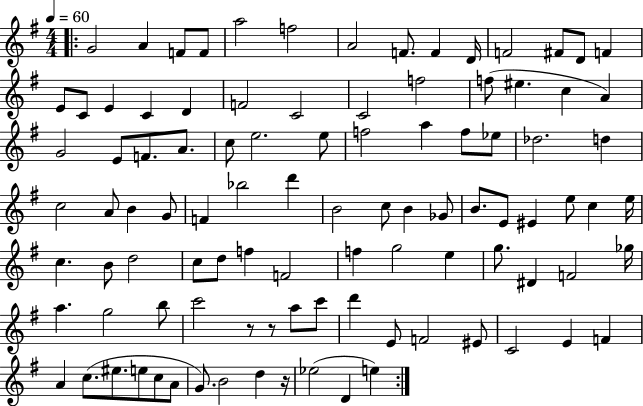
{
  \clef treble
  \numericTimeSignature
  \time 4/4
  \key g \major
  \tempo 4 = 60
  \repeat volta 2 { \bar ".|:" g'2 a'4 f'8 f'8 | a''2 f''2 | a'2 f'8. f'4 d'16 | f'2 fis'8 d'8 f'4 | \break e'8 c'8 e'4 c'4 d'4 | f'2 c'2 | c'2 f''2 | f''8( eis''4. c''4 a'4) | \break g'2 e'8 f'8. a'8. | c''8 e''2. e''8 | f''2 a''4 f''8 ees''8 | des''2. d''4 | \break c''2 a'8 b'4 g'8 | f'4 bes''2 d'''4 | b'2 c''8 b'4 ges'8 | b'8. e'8 eis'4 e''8 c''4 e''16 | \break c''4. b'8 d''2 | c''8 d''8 f''4 f'2 | f''4 g''2 e''4 | g''8. dis'4 f'2 ges''16 | \break a''4. g''2 b''8 | c'''2 r8 r8 a''8 c'''8 | d'''4 e'8 f'2 eis'8 | c'2 e'4 f'4 | \break a'4 c''8.( eis''8. e''8 c''8 a'8 | g'8.) b'2 d''4 r16 | ees''2( d'4 e''4) | }
}